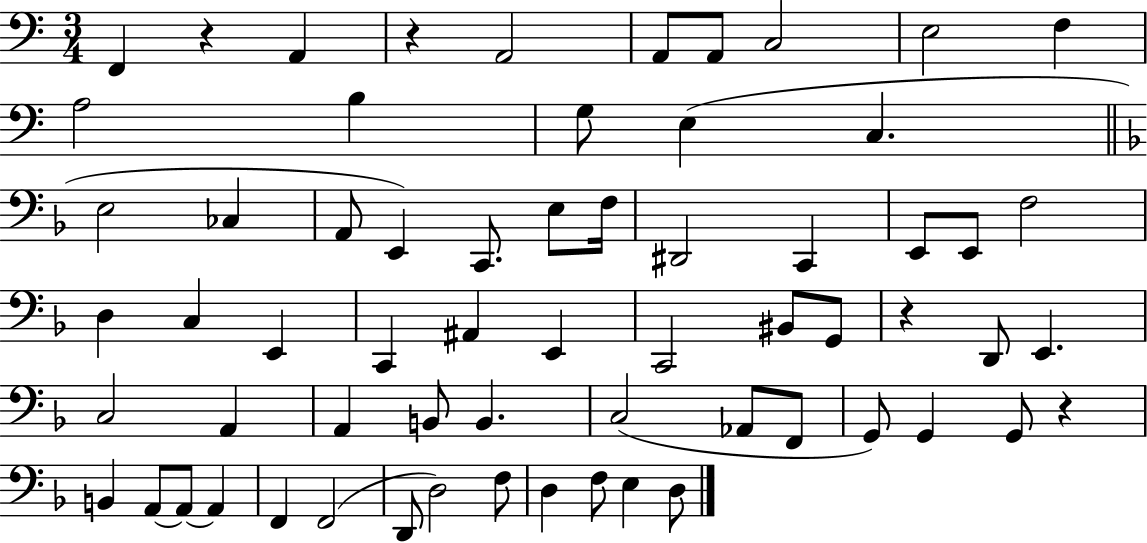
X:1
T:
M:3/4
L:1/8
K:C clef=bass
F,,2 z2 A,,2 | z2 A,,4 | A,, A,, C,4 | E,4 F,2 |
A,4 B,2 | G, (E,2 C,3 ||
K:F clef=bass
E,4 _C,2 | A,, E,,2) C,,3/2 E, F,/2 | ^D,,4 C,,2 | E,, E,, F,4 |
D,2 C,2 E,,2 | C,,2 ^A,,2 E,,2 | C,,4 ^B,, G,, | z2 D,, E,,3 |
C,4 A,,2 | A,,2 =B,, =B,,3 | (C,4 _A,, F,, | G,,) G,,2 G,, z2 |
=B,,2 A,,- A,,- A,,2 | F,,2 (F,,4 | D,, D,4) F, | D,2 F, E,2 D, |]